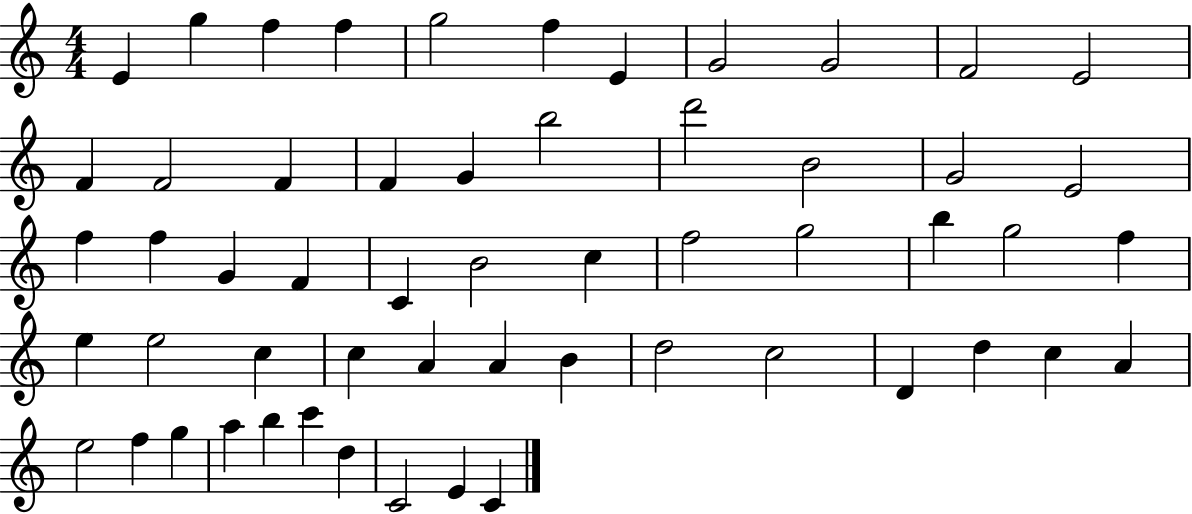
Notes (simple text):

E4/q G5/q F5/q F5/q G5/h F5/q E4/q G4/h G4/h F4/h E4/h F4/q F4/h F4/q F4/q G4/q B5/h D6/h B4/h G4/h E4/h F5/q F5/q G4/q F4/q C4/q B4/h C5/q F5/h G5/h B5/q G5/h F5/q E5/q E5/h C5/q C5/q A4/q A4/q B4/q D5/h C5/h D4/q D5/q C5/q A4/q E5/h F5/q G5/q A5/q B5/q C6/q D5/q C4/h E4/q C4/q